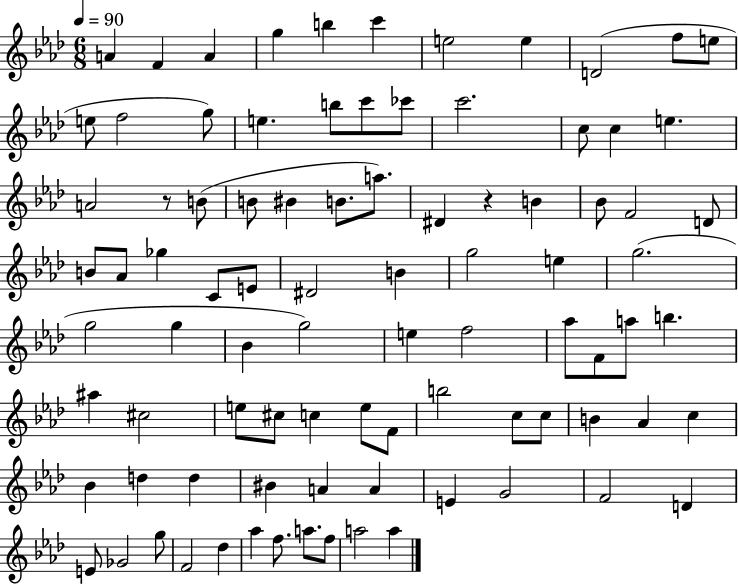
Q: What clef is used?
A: treble